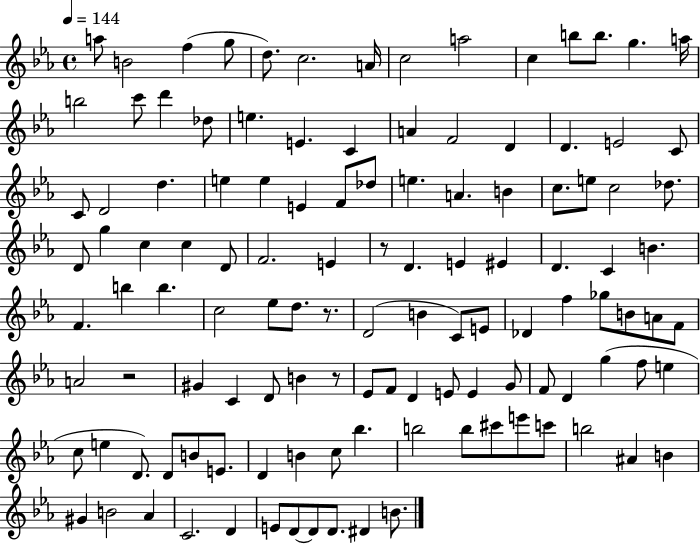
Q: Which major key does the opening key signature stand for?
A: Eb major